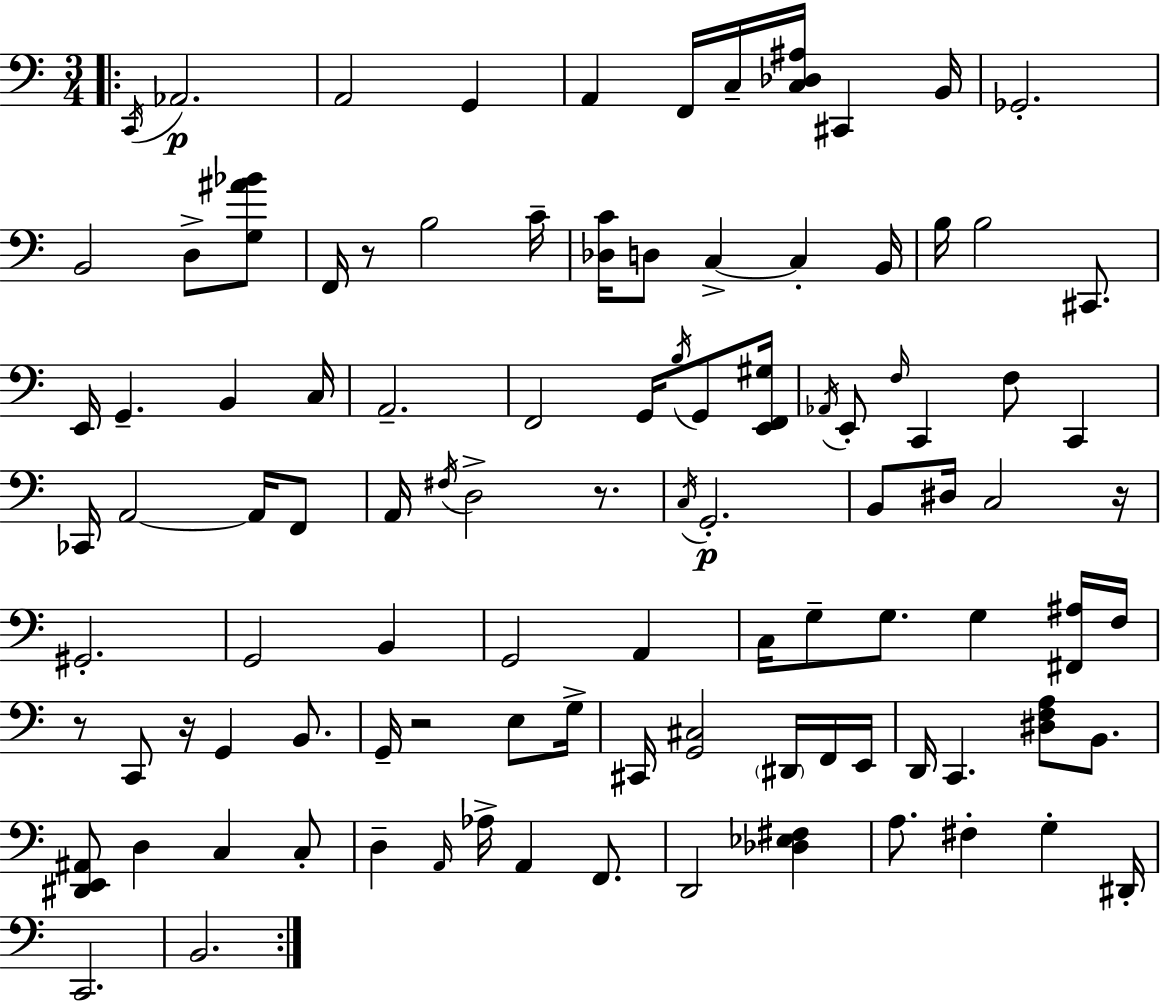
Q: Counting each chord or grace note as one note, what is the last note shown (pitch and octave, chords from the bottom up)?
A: B2